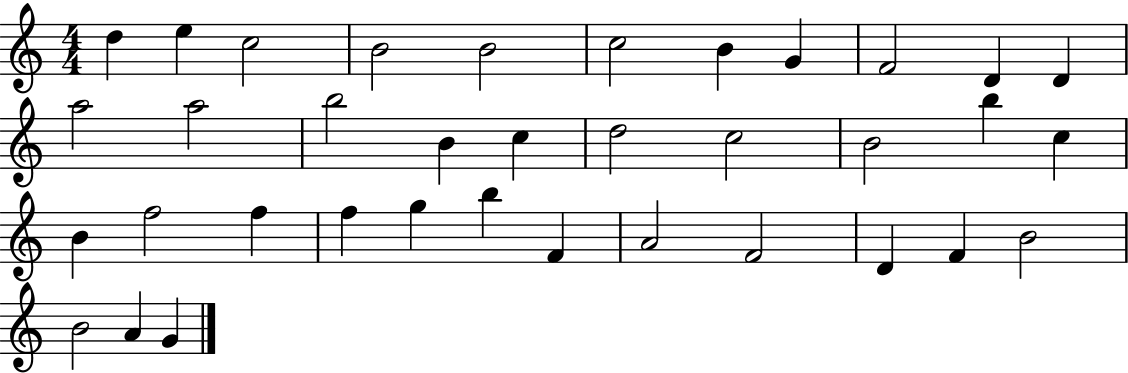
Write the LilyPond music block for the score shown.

{
  \clef treble
  \numericTimeSignature
  \time 4/4
  \key c \major
  d''4 e''4 c''2 | b'2 b'2 | c''2 b'4 g'4 | f'2 d'4 d'4 | \break a''2 a''2 | b''2 b'4 c''4 | d''2 c''2 | b'2 b''4 c''4 | \break b'4 f''2 f''4 | f''4 g''4 b''4 f'4 | a'2 f'2 | d'4 f'4 b'2 | \break b'2 a'4 g'4 | \bar "|."
}